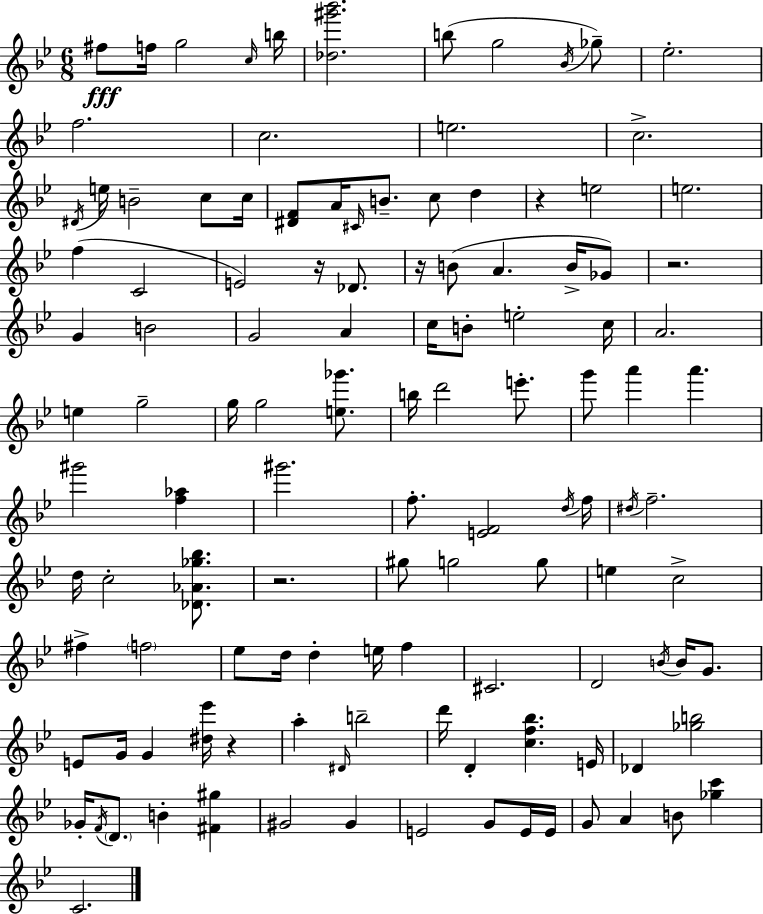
F#5/e F5/s G5/h {C5/s} B5/s [Db5,G#6,Bb6]/h. B5/e G5/h {Bb4/s} Gb5/e Eb5/h. F5/h. C5/h. E5/h. C5/h. {D#4/s} E5/s B4/h C5/e C5/s [D#4,F4]/e A4/s {C#4/s} B4/e. C5/e D5/q R/q E5/h E5/h. F5/q C4/h E4/h R/s Db4/e. R/s B4/e A4/q. B4/s Gb4/e R/h. G4/q B4/h G4/h A4/q C5/s B4/e E5/h C5/s A4/h. E5/q G5/h G5/s G5/h [E5,Gb6]/e. B5/s D6/h E6/e. G6/e A6/q A6/q. G#6/h [F5,Ab5]/q G#6/h. F5/e. [E4,F4]/h {D5/s} F5/s {D#5/s} F5/h. D5/s C5/h [Db4,Ab4,Gb5,Bb5]/e. R/h. G#5/e G5/h G5/e E5/q C5/h F#5/q F5/h Eb5/e D5/s D5/q E5/s F5/q C#4/h. D4/h {B4/s} B4/s G4/e. E4/e G4/s G4/q [D#5,Eb6]/s R/q A5/q {D#4/s} B5/h D6/s D4/q [C5,F5,Bb5]/q. E4/s Db4/q [Gb5,B5]/h Gb4/s {F4/s} D4/e. B4/q [F#4,G#5]/q G#4/h G#4/q E4/h G4/e E4/s E4/s G4/e A4/q B4/e [Gb5,C6]/q C4/h.